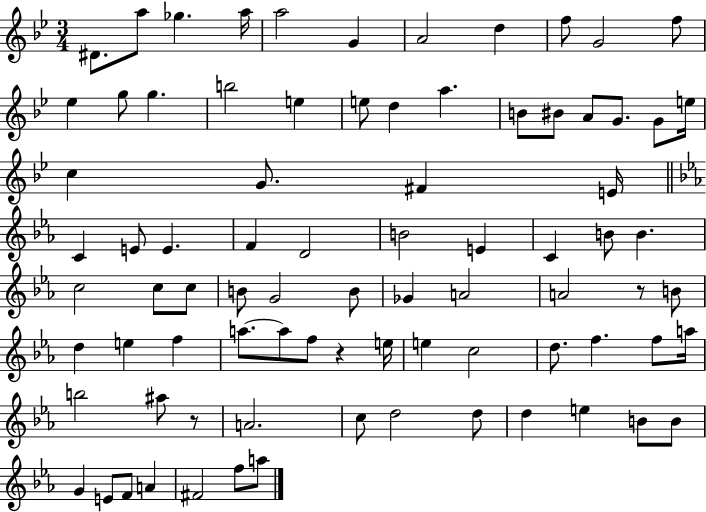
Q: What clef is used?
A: treble